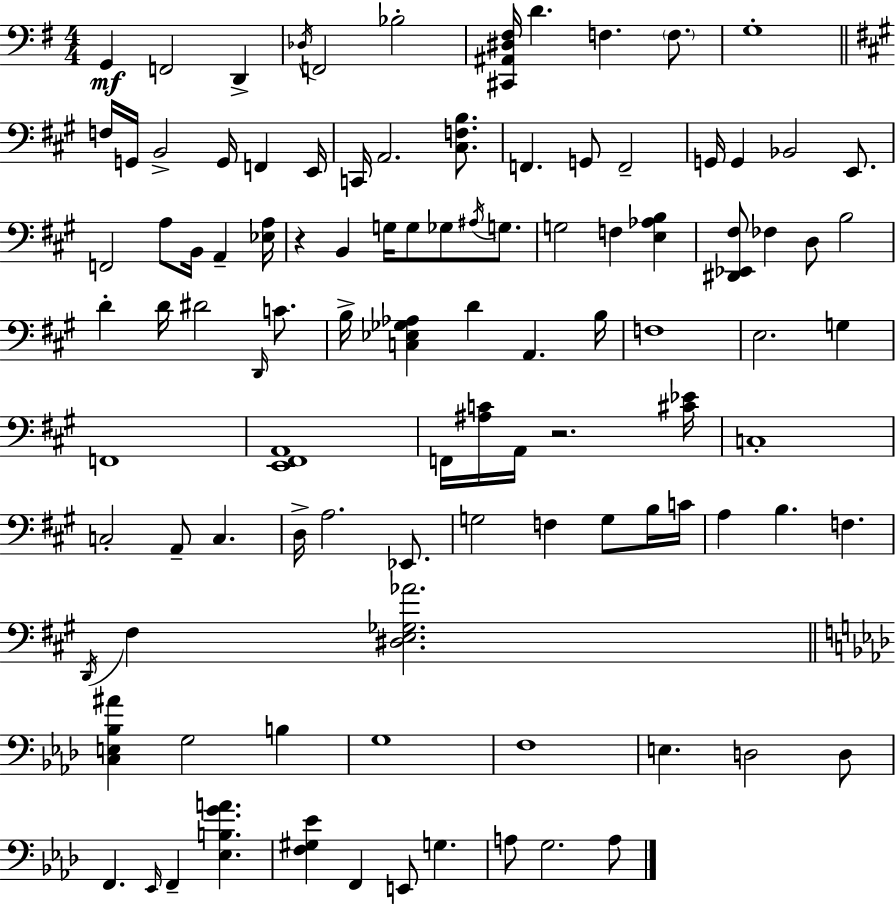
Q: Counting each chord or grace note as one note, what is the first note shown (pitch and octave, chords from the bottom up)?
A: G2